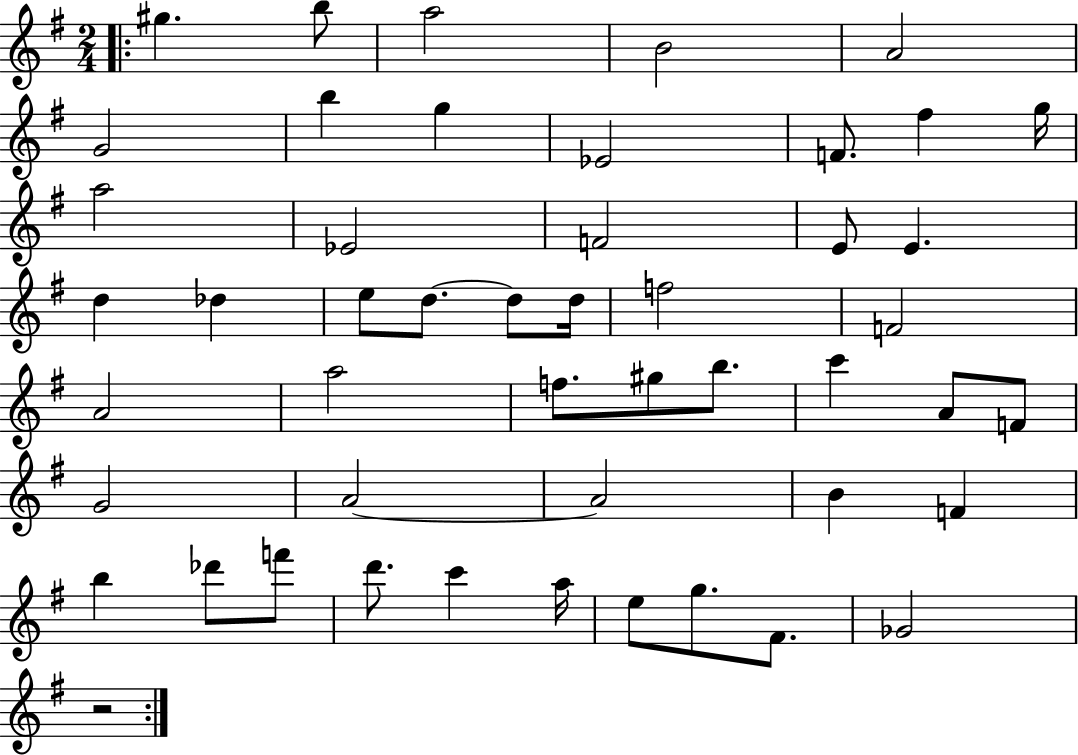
{
  \clef treble
  \numericTimeSignature
  \time 2/4
  \key g \major
  \repeat volta 2 { \bar ".|:" gis''4. b''8 | a''2 | b'2 | a'2 | \break g'2 | b''4 g''4 | ees'2 | f'8. fis''4 g''16 | \break a''2 | ees'2 | f'2 | e'8 e'4. | \break d''4 des''4 | e''8 d''8.~ d''8 d''16 | f''2 | f'2 | \break a'2 | a''2 | f''8. gis''8 b''8. | c'''4 a'8 f'8 | \break g'2 | a'2~ | a'2 | b'4 f'4 | \break b''4 des'''8 f'''8 | d'''8. c'''4 a''16 | e''8 g''8. fis'8. | ges'2 | \break r2 | }
}